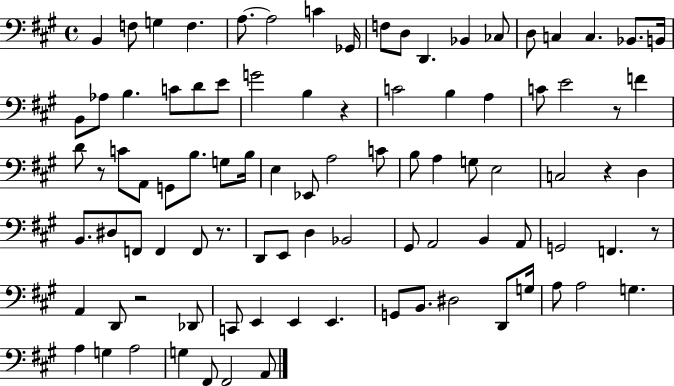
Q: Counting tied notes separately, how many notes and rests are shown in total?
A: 93